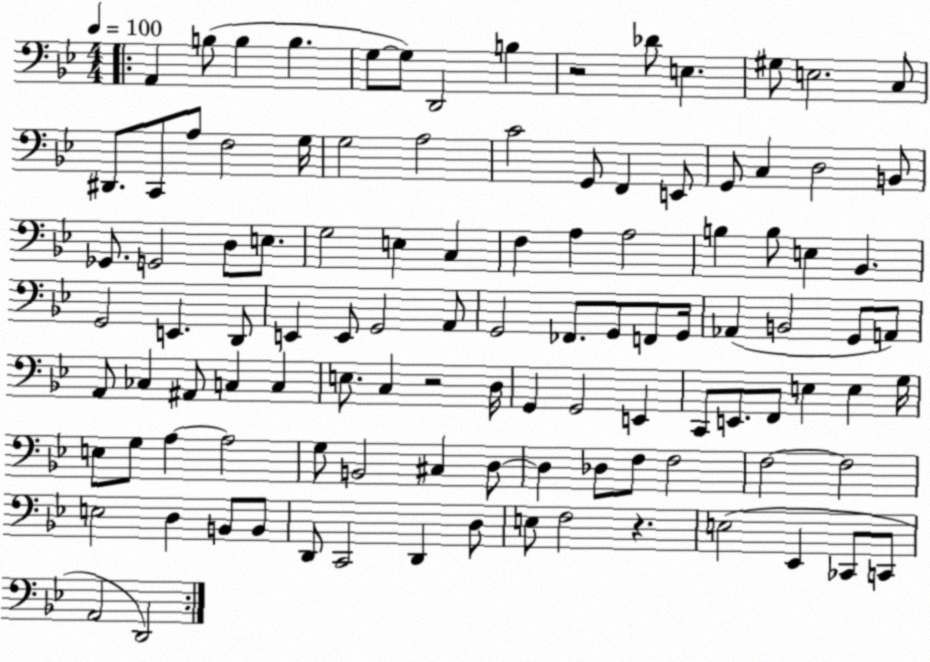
X:1
T:
M:4/4
L:1/8
Q:1/4=100
K:Bb clef=bass
|: A,,2 (=B, =B,2 =B,3 | G,- G,) D,,4 =B,2 | z4 _D =E,3 | ^G, =E,6 C, |
^D,,3/2 C,, A, F,4 G,/2 | G,4 A,4 | C4 G,, F,,2 =E,, | G,, C,2 D,4 =B,, |
_G,,3/2 =G,,4 D, =E,3/2 | G,4 =E,2 C,2 | F,2 A,2 A,4 | =B,2 =B, =E,2 _B,,3 |
G,,4 =E,,3 D,, | =E,,2 =E,, G,,4 A,, | G,,4 _F,,3/2 G,, =F,, G,,/2 | (_A,,2 =B,,4 G,, =A,,) |
A,, _C,2 ^A,, =C,2 =C,2 | =E,3/2 C,2 z4 D,/2 | G,,2 G,,4 =E,,2 | C,, =E,,3/2 F,, =E,2 =E,2 G,/2 |
=E, G, A,2- A,4 | G, =B,,4 ^C,2 D,- | D,2 _D, F, F,4 | F,4- F,4 |
=E,4 D,2 =B,, =B,, | D,, C,,4 D,,2 D, | =E, F,4 z3 | (=E,4 _E,,2 _C,, =C,, |
A,,4 D,,4) :|